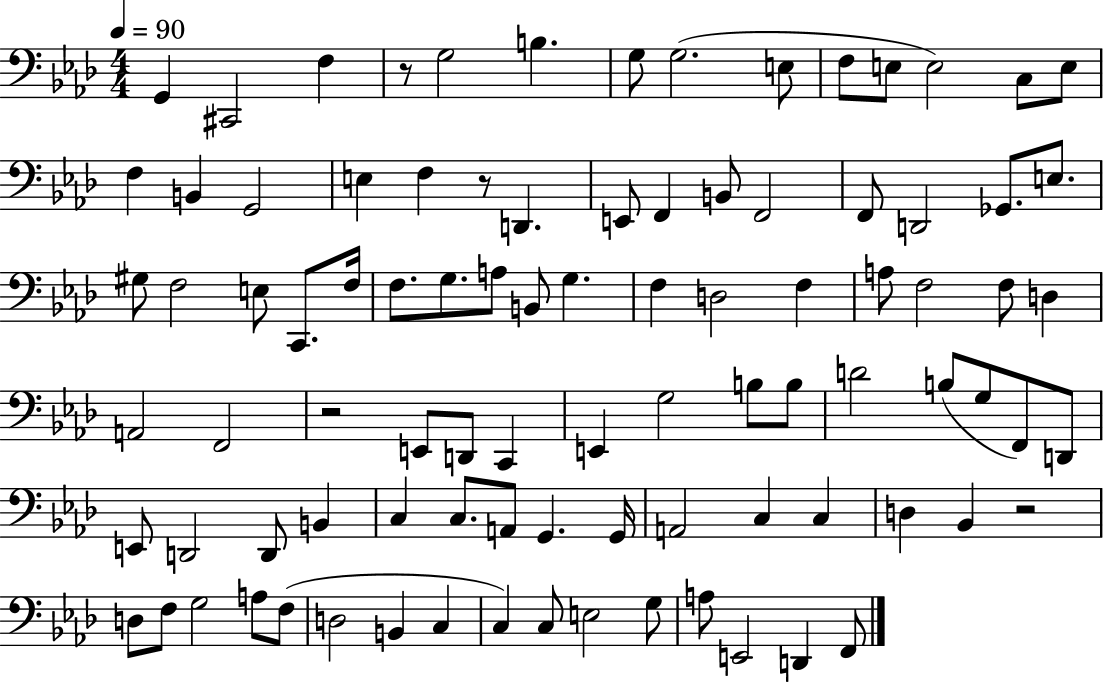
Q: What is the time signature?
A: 4/4